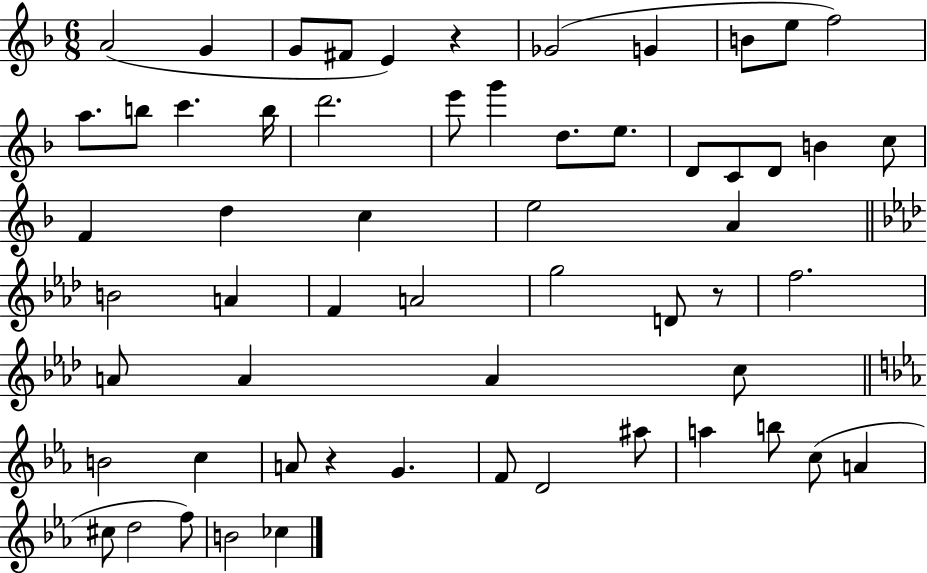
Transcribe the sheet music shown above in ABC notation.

X:1
T:
M:6/8
L:1/8
K:F
(A4 G2 | G ^F E2) z2 | (_G4 =G2 | =B e f4) |
a3/2 =b c'3 =b/2 | d'6 | e' g'2 d3/2 e3/2 | D C D =B2 c |
F2 d2 c2 | e4 A2 ||
K:Fm
=B4 =A2 | F2 =A4 | g4 =D z | f6 |
=A =A2 =A2 c ||
K:Cm
=B4 c2 | =A z2 G3 | F D4 ^a | =a2 =b (c =A2 |
^c d4 f) | =B4 _c2 |]